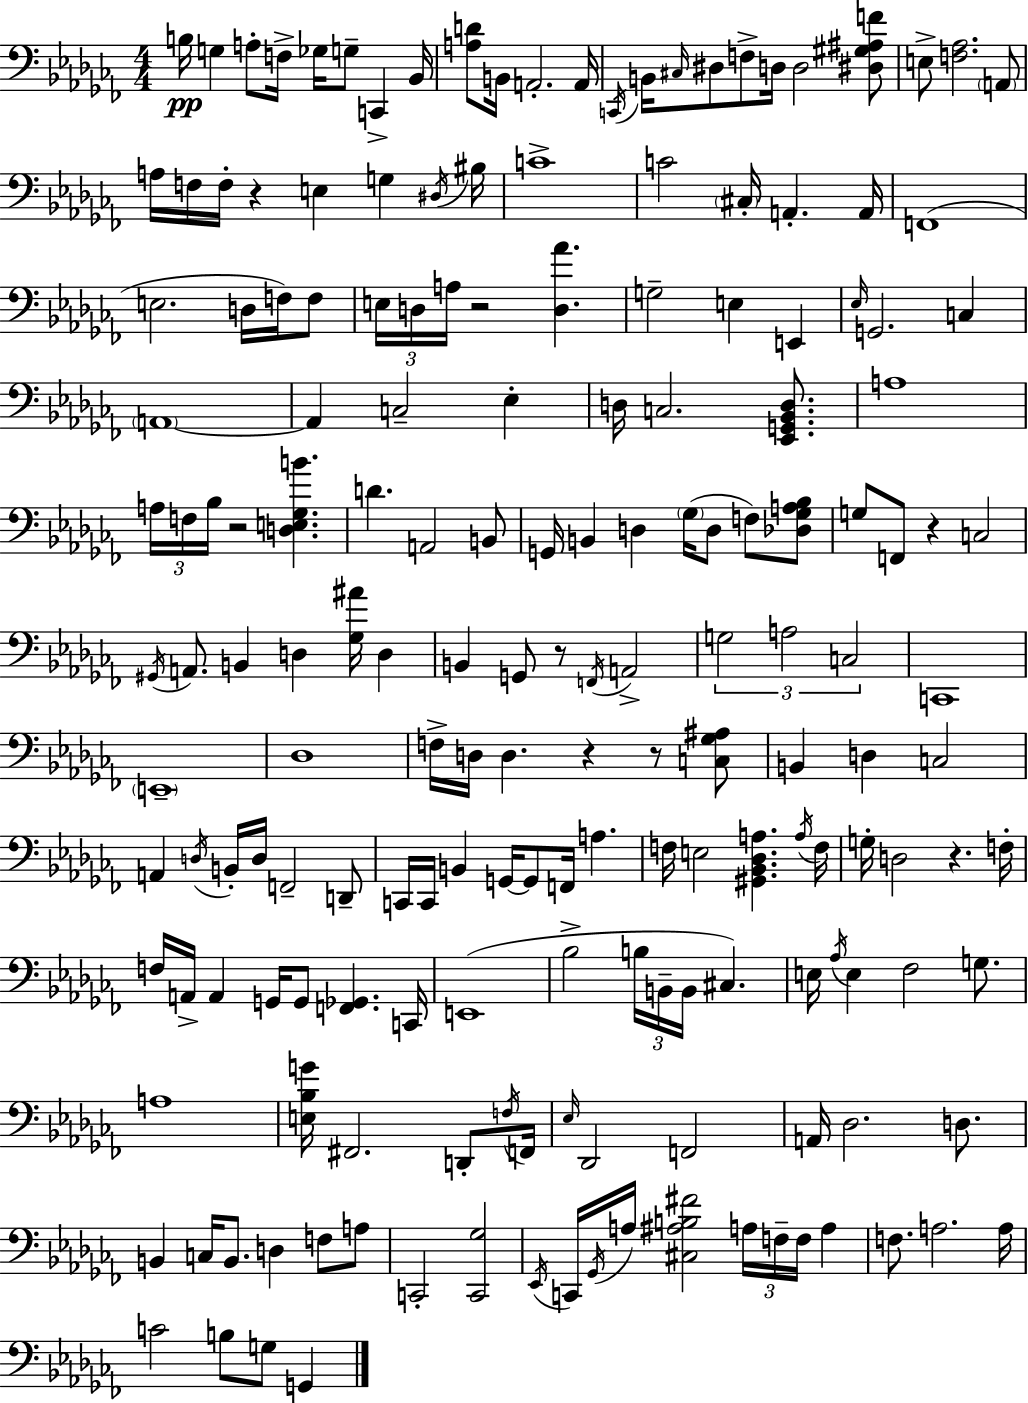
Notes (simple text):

B3/s G3/q A3/e F3/s Gb3/s G3/e C2/q Bb2/s [A3,D4]/e B2/s A2/h. A2/s {C2/s} B2/s {C#3/s} D#3/e F3/e D3/s D3/h [D#3,G#3,A#3,F4]/e E3/e [F3,Ab3]/h. A2/e A3/s F3/s F3/s R/q E3/q G3/q {D#3/s} B#3/s C4/w C4/h C#3/s A2/q. A2/s F2/w E3/h. D3/s F3/s F3/e 3(E3/s D3/s A3/s) R/h [D3,Ab4]/q. G3/h E3/q E2/q {Eb3/s} G2/h. C3/q A2/w A2/q C3/h Eb3/q D3/s C3/h. [Eb2,G2,Bb2,D3]/e. A3/w 3(A3/s F3/s Bb3/s) R/h [D3,E3,Gb3,B4]/q. D4/q. A2/h B2/e G2/s B2/q D3/q Gb3/s D3/e F3/e [Db3,Gb3,A3,Bb3]/e G3/e F2/e R/q C3/h {G#2/s} A2/e. B2/q D3/q [Gb3,A#4]/s D3/q B2/q G2/e R/e {F2/s} A2/h 3(G3/h A3/h C3/h) C2/w E2/w Db3/w F3/s D3/s D3/q. R/q R/e [C3,Gb3,A#3]/e B2/q D3/q C3/h A2/q {D3/s} B2/s D3/s F2/h D2/e C2/s C2/s B2/q G2/s G2/e F2/s A3/q. F3/s E3/h [G#2,Bb2,Db3,A3]/q. {A3/s} F3/s G3/s D3/h R/q. F3/s F3/s A2/s A2/q G2/s G2/e [F2,Gb2]/q. C2/s E2/w Bb3/h 3(B3/s B2/s B2/s) C#3/q. E3/s {Ab3/s} E3/q Fb3/h G3/e. A3/w [E3,Bb3,G4]/s F#2/h. D2/e {F3/s} F2/s {Eb3/s} Db2/h F2/h A2/s Db3/h. D3/e. B2/q C3/s B2/e. D3/q F3/e A3/e C2/h [C2,Gb3]/h {Eb2/s} C2/s {Gb2/s} A3/s [C#3,A#3,B3,F#4]/h 3(A3/s F3/s F3/s) A3/q F3/e. A3/h. A3/s C4/h B3/e G3/e G2/q